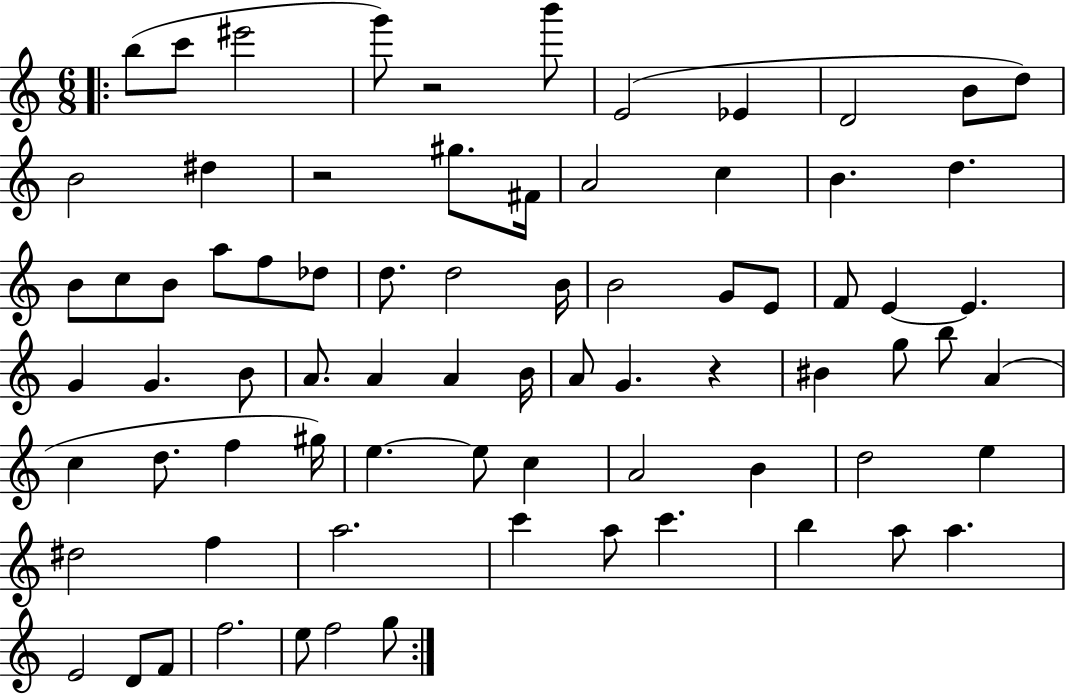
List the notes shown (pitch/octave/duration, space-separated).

B5/e C6/e E#6/h G6/e R/h B6/e E4/h Eb4/q D4/h B4/e D5/e B4/h D#5/q R/h G#5/e. F#4/s A4/h C5/q B4/q. D5/q. B4/e C5/e B4/e A5/e F5/e Db5/e D5/e. D5/h B4/s B4/h G4/e E4/e F4/e E4/q E4/q. G4/q G4/q. B4/e A4/e. A4/q A4/q B4/s A4/e G4/q. R/q B#4/q G5/e B5/e A4/q C5/q D5/e. F5/q G#5/s E5/q. E5/e C5/q A4/h B4/q D5/h E5/q D#5/h F5/q A5/h. C6/q A5/e C6/q. B5/q A5/e A5/q. E4/h D4/e F4/e F5/h. E5/e F5/h G5/e